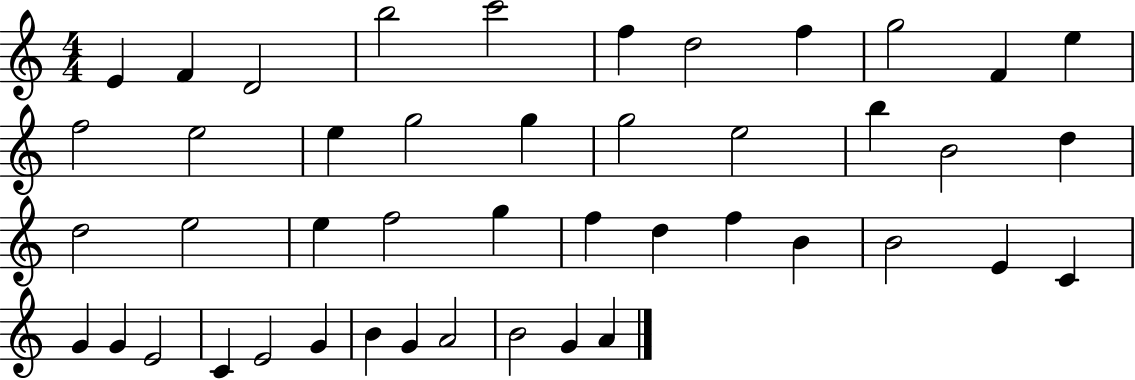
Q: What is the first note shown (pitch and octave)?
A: E4